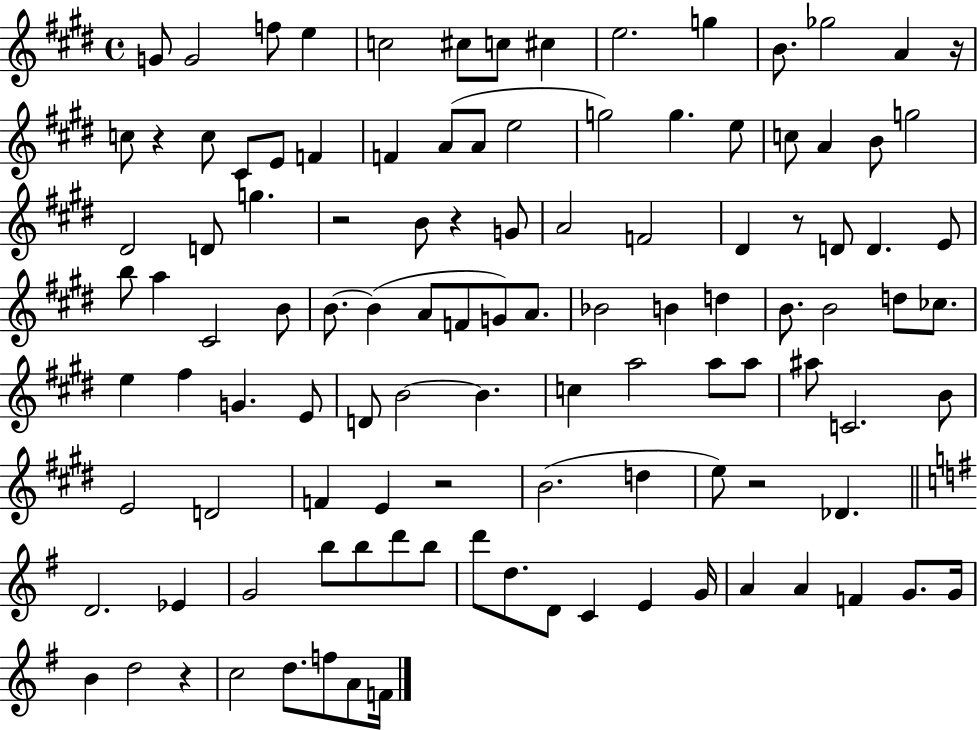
X:1
T:
M:C
L:1/8
K:E
=G =G4 =f e2 | =c4 ^c =c ^c2 | e6 =g2 | B3/2 _g4 A2 z/2 |
=c z2 =c ^C E =F2 | =F2 (A A e4 | =g4) =g3 e | =c A2 B =g4 |
D4 =D =g3 | z4 B z2 =G | A4 =F4 | D2 z =D =D3 E |
b a2 C4 B | B3/2- (B2 A =F =G) A3/2 | _B4 =B2 =d2 | B3/2 B4 =d _c3/2 |
e2 f2 =G3 E | =D B4- B3 | =c2 a4 a a | ^a =C6 B |
E4 =D4 | =F2 E2 z4 | (B6 =d2 | e) z4 _D3 ||
K:G
D6 _E2 | G4 b b d' b | d' d3/2 D C2 E2 G/2 | A2 A2 =F2 G3/2 G/2 |
B2 d4 z2 | c4 d3/2 =f A =F/2 |]